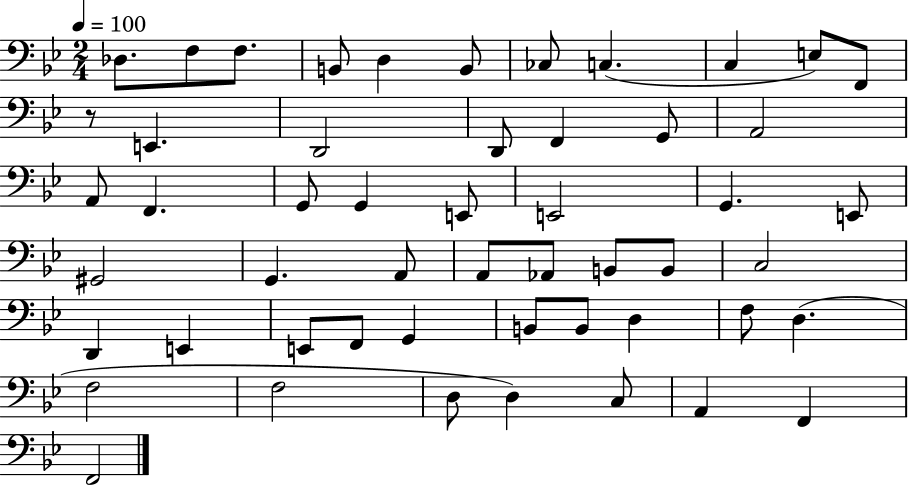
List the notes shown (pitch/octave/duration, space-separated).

Db3/e. F3/e F3/e. B2/e D3/q B2/e Cb3/e C3/q. C3/q E3/e F2/e R/e E2/q. D2/h D2/e F2/q G2/e A2/h A2/e F2/q. G2/e G2/q E2/e E2/h G2/q. E2/e G#2/h G2/q. A2/e A2/e Ab2/e B2/e B2/e C3/h D2/q E2/q E2/e F2/e G2/q B2/e B2/e D3/q F3/e D3/q. F3/h F3/h D3/e D3/q C3/e A2/q F2/q F2/h